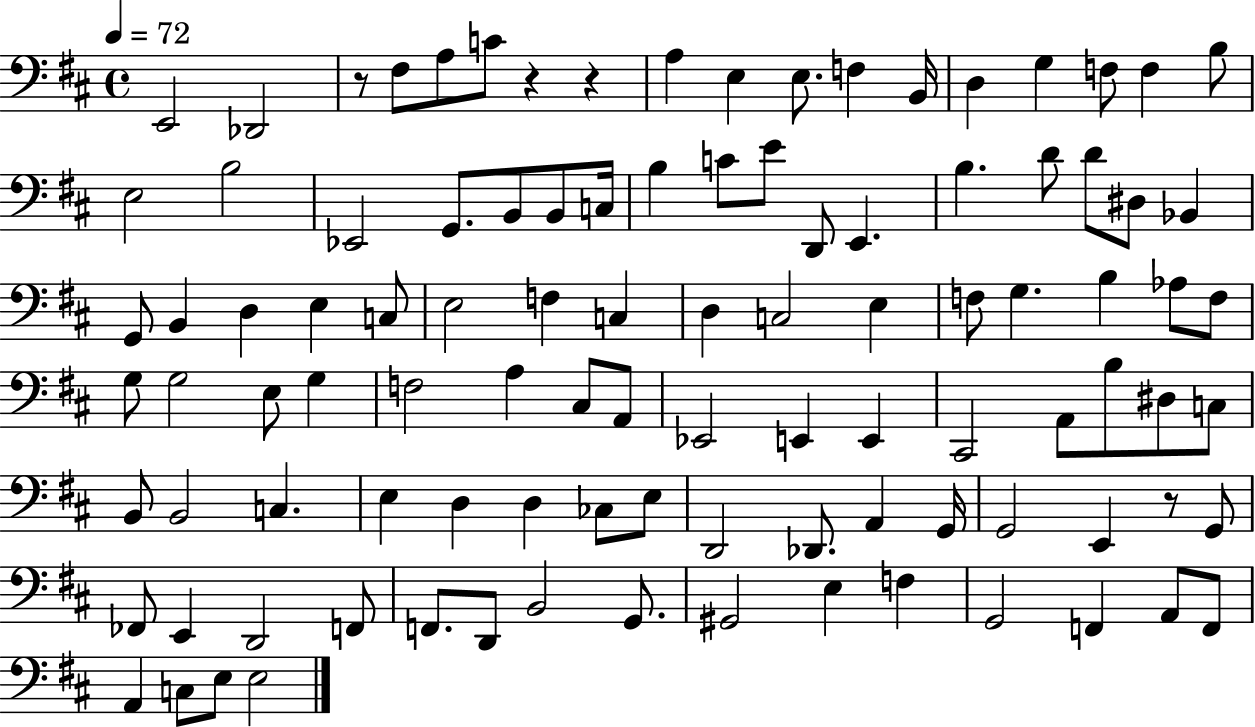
E2/h Db2/h R/e F#3/e A3/e C4/e R/q R/q A3/q E3/q E3/e. F3/q B2/s D3/q G3/q F3/e F3/q B3/e E3/h B3/h Eb2/h G2/e. B2/e B2/e C3/s B3/q C4/e E4/e D2/e E2/q. B3/q. D4/e D4/e D#3/e Bb2/q G2/e B2/q D3/q E3/q C3/e E3/h F3/q C3/q D3/q C3/h E3/q F3/e G3/q. B3/q Ab3/e F3/e G3/e G3/h E3/e G3/q F3/h A3/q C#3/e A2/e Eb2/h E2/q E2/q C#2/h A2/e B3/e D#3/e C3/e B2/e B2/h C3/q. E3/q D3/q D3/q Cb3/e E3/e D2/h Db2/e. A2/q G2/s G2/h E2/q R/e G2/e Fb2/e E2/q D2/h F2/e F2/e. D2/e B2/h G2/e. G#2/h E3/q F3/q G2/h F2/q A2/e F2/e A2/q C3/e E3/e E3/h